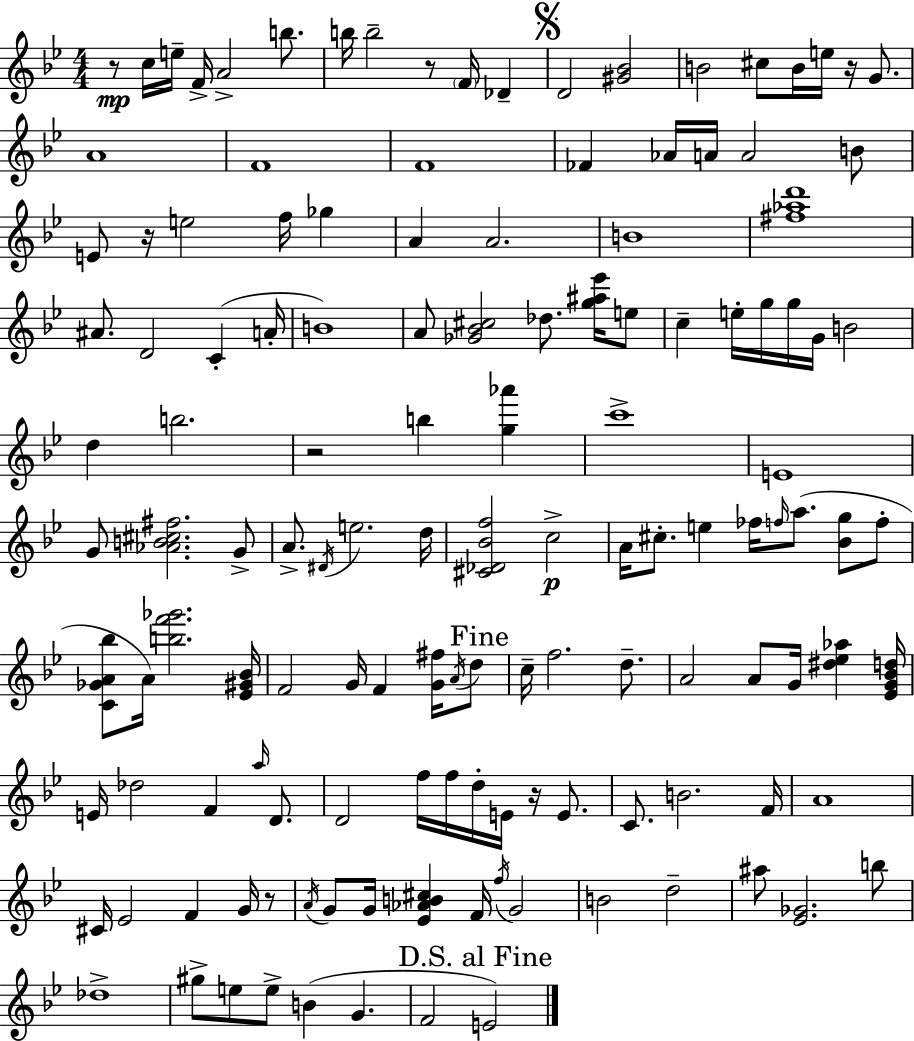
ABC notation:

X:1
T:
M:4/4
L:1/8
K:Bb
!mp!z c/2 !tenuto!=e/2 !accent!F/2 !accent!A4 =b3/2 | =b/2 !tenuto!=b4 z F/2 !tenuto!_D2 !segno!| D4 [^GB]4 | =B4 ^c =B/2 =e/2 z/2 G3/2 |
A8 | F8 | F8 | _F2 _A/2 =A/2 =A4 =B |
=E z/2 =e4 f/2 _g2 | A2 A6 | =B8 | [^f_ad']8 |
^A3/2 D4 (.C2 .=A/2 | =B8) | A [_GB^c]4 _d3/2 [=g^ae']/2 =e | !tenuto!c2 .=e/2 g/2 g/2 G/2 =B4 |
d2 =b6 | z4 =b2 [g_a']2 | !accent!c'8 | =E8 |
G [_A=B^c^f]6 !accent!G | !accent!A3/2 {/^D/2} =e6 =d/2 | [^C_DBf]4 !p!!accent!=c4 | A/2 .^c3/2 =e2 _f/2 {=f/2} (a3/2 [Bg] .=f |
[C_GAb] A/2) [=bf'_g']6 [E^G_B]/2 | F4 G/2 F2 [G^f]/2 {/A/2} d "^Fine"| !tenuto!c/2 f6 !tenuto!d3/2 | A4 A G/2 [^de_a]2 [EGB=d]/2 |
=E/2 _d4 F2 {a/2} =D3/2 | D4 f/2 f/2 .d/2 =E/2 z/2 =E3/2 | C3/2 =B6 F/2 | A8 |
^C/2 E4 F2 G/2 z | {/A/2} G G/2 [E_A=B^c]2 F/2 {/f/2} G4 | =B4 !tenuto!d4 | ^a [E_G]6 =b |
!accent!_d8 | !accent!^g =e !accent!=e (=B2 =G3 | F4 =E4) "^D.S. al Fine"|]